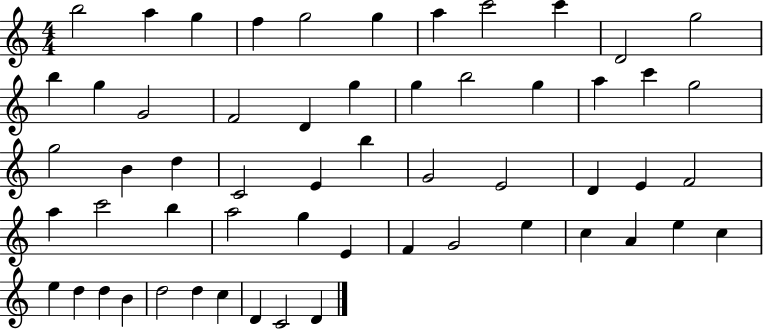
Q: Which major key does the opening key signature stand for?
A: C major